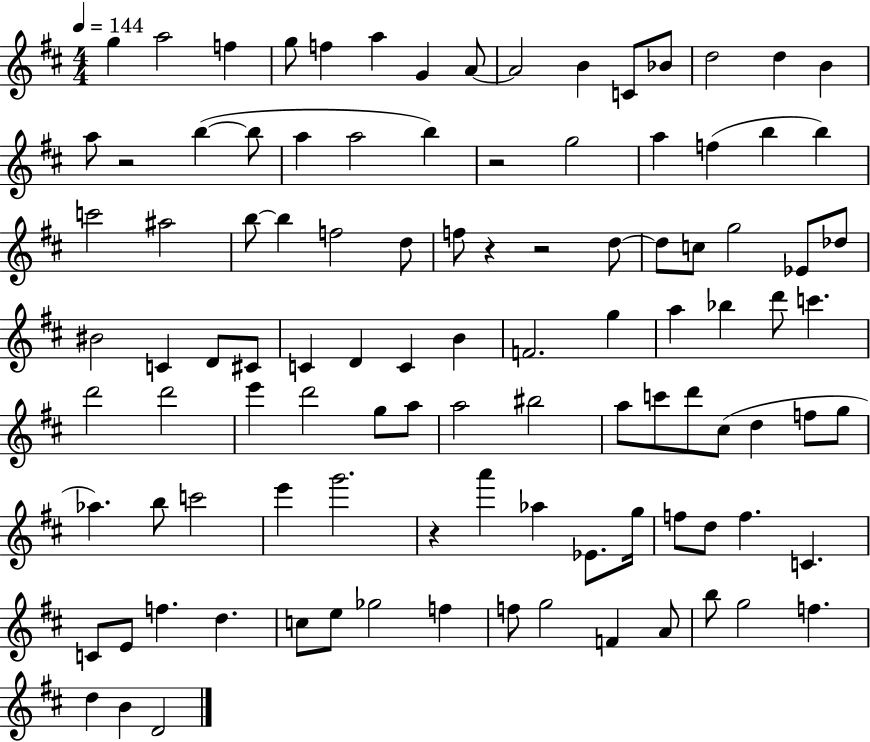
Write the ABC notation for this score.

X:1
T:
M:4/4
L:1/8
Q:1/4=144
K:D
g2 a4 =f2 | g =f2 a2 G2 A- | A4 B2 =C _B | d4 d2 B2 |
a z4 (b2- b | a2 a4 b2) | z4 g4 | a2 (=f2 b2 b2) |
=c'4 ^a4 | b- b2 =f4 d | =f z2 z4 d- | d =c g4 _E _d |
^B4 =C2 D ^C | =C2 D2 =C2 B2 | =F6 g2 | a2 _b2 d' =c'3 |
d'4 d'4 | e'2 d'4 g a | a4 ^b4 | a =c' d' (^c d2 =f g |
_a3) b =c'4 | e'2 g'6 | z2 a'2 _a2 _E3/2 g/2 | =f d =f3 =C3 |
=C E =f3 d3 | =c e _g4 =f2 | =f g4 =F2 A | b g4 =f3 |
d2 B2 D4 |]